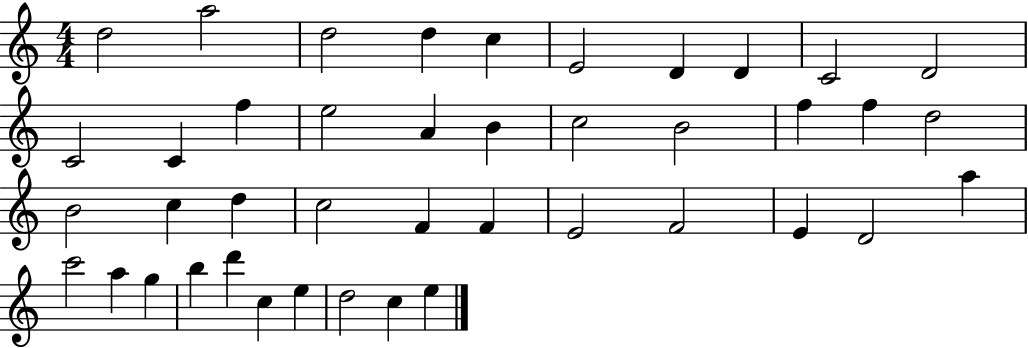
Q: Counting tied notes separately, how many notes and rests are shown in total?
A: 42